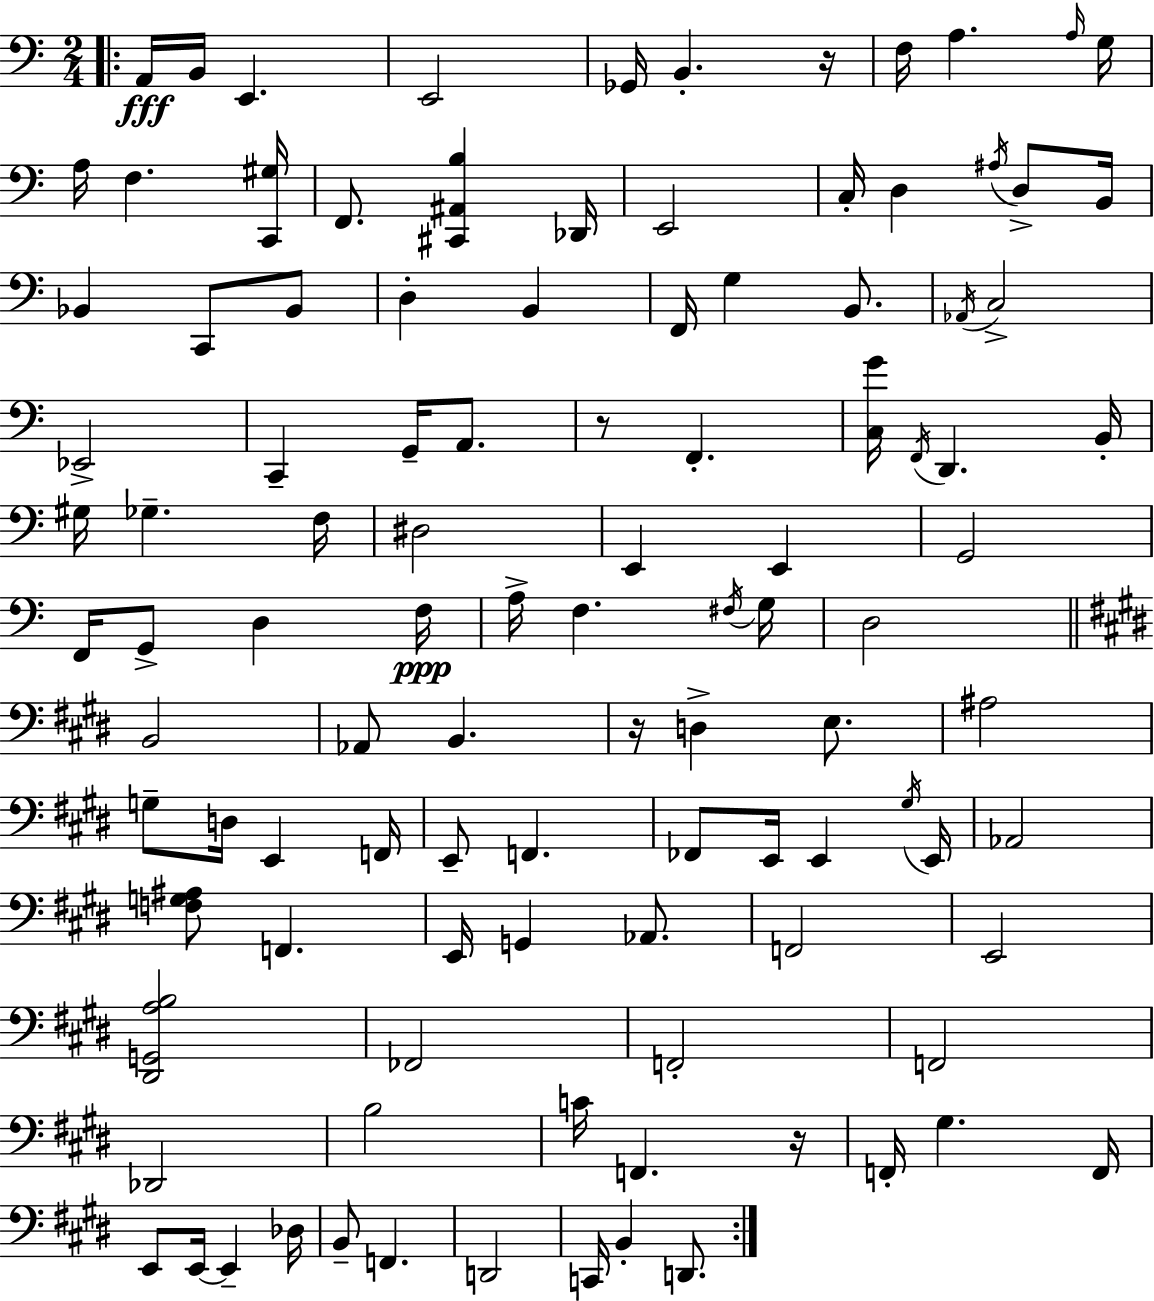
A2/s B2/s E2/q. E2/h Gb2/s B2/q. R/s F3/s A3/q. {A3/s} G3/s A3/s F3/q. [C2,G#3]/s F2/e. [C#2,A#2,B3]/q Db2/s E2/h C3/s D3/q {A#3/s} D3/e B2/s Bb2/q C2/e Bb2/e D3/q B2/q F2/s G3/q B2/e. {Ab2/s} C3/h Eb2/h C2/q G2/s A2/e. R/e F2/q. [C3,G4]/s {F2/s} D2/q. B2/s G#3/s Gb3/q. F3/s D#3/h E2/q E2/q G2/h F2/s G2/e D3/q F3/s A3/s F3/q. {F#3/s} G3/s D3/h B2/h Ab2/e B2/q. R/s D3/q E3/e. A#3/h G3/e D3/s E2/q F2/s E2/e F2/q. Fb2/e E2/s E2/q {G#3/s} E2/s Ab2/h [F3,G3,A#3]/e F2/q. E2/s G2/q Ab2/e. F2/h E2/h [D#2,G2,A3,B3]/h Fb2/h F2/h F2/h Db2/h B3/h C4/s F2/q. R/s F2/s G#3/q. F2/s E2/e E2/s E2/q Db3/s B2/e F2/q. D2/h C2/s B2/q D2/e.